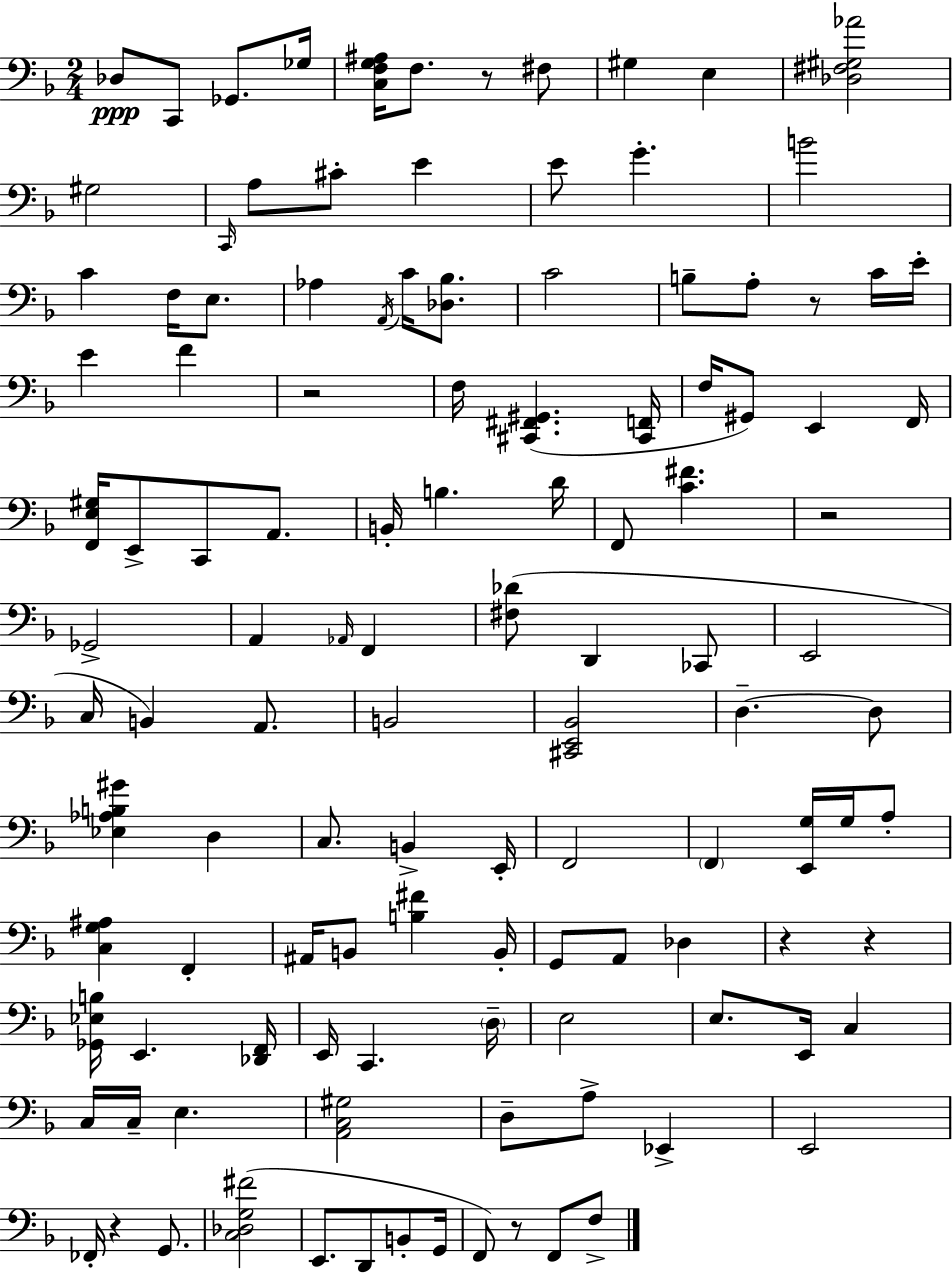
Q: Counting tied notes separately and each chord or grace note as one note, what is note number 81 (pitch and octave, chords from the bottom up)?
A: A2